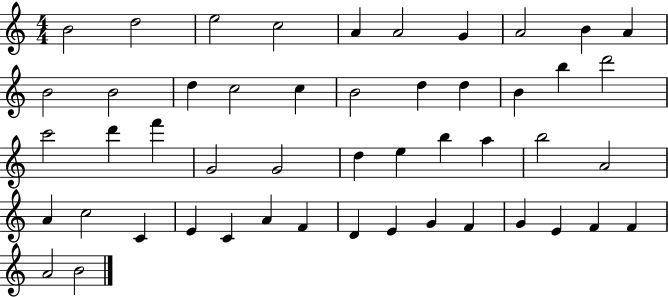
B4/h D5/h E5/h C5/h A4/q A4/h G4/q A4/h B4/q A4/q B4/h B4/h D5/q C5/h C5/q B4/h D5/q D5/q B4/q B5/q D6/h C6/h D6/q F6/q G4/h G4/h D5/q E5/q B5/q A5/q B5/h A4/h A4/q C5/h C4/q E4/q C4/q A4/q F4/q D4/q E4/q G4/q F4/q G4/q E4/q F4/q F4/q A4/h B4/h